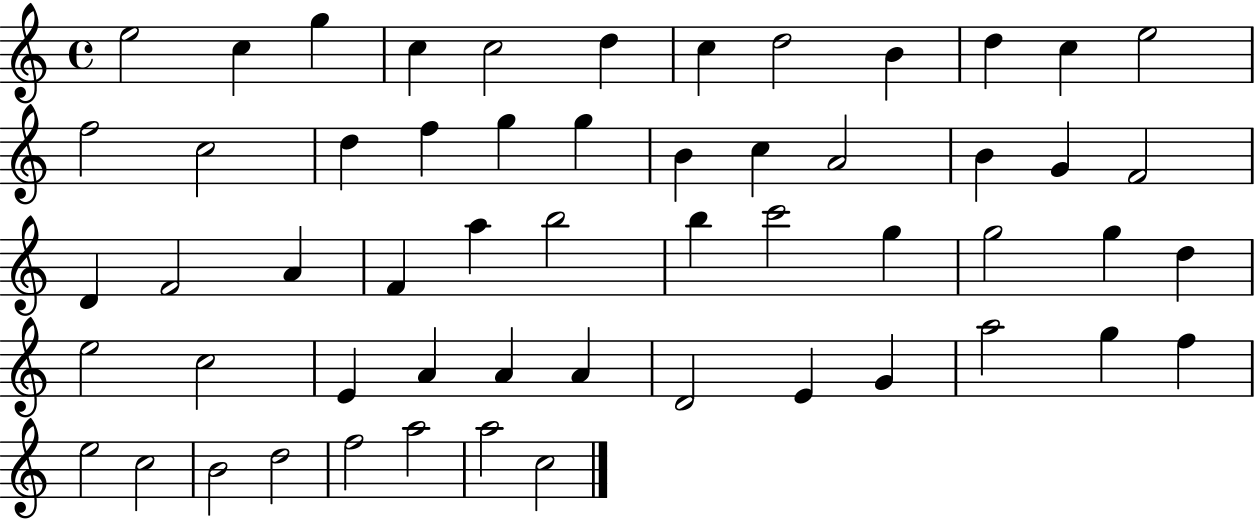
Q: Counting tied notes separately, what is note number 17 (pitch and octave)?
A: G5